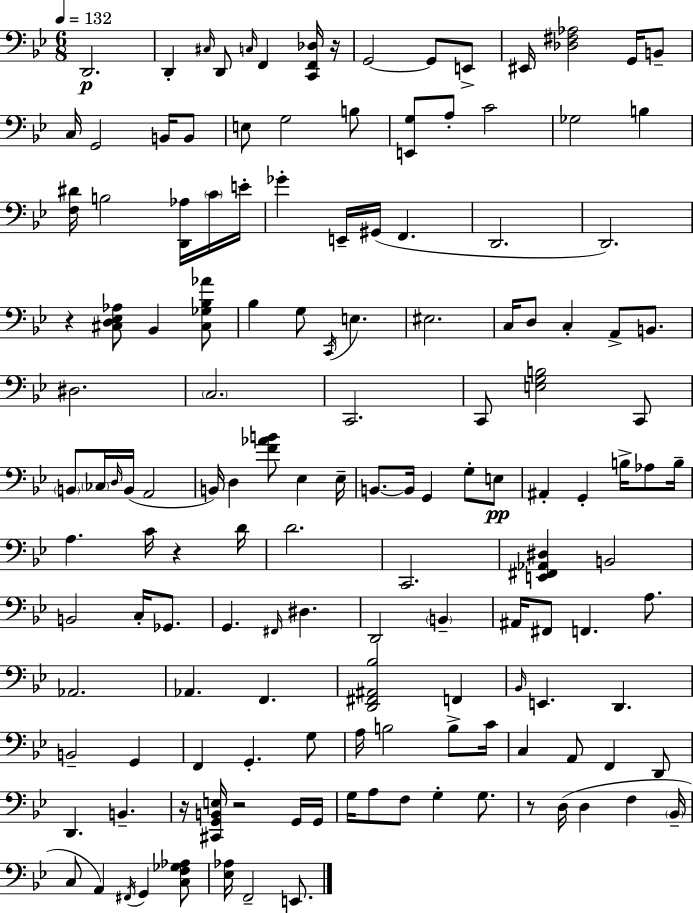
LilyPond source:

{
  \clef bass
  \numericTimeSignature
  \time 6/8
  \key g \minor
  \tempo 4 = 132
  d,2.\p | d,4-. \grace { cis16 } d,8 \grace { c16 } f,4 <c, f, des>16 r16 | g,2~ g,8 e,8-> | eis,16 <des fis aes>2 g,16 b,8-- | \break c16 g,2 b,16 b,8 | e8 g2 b8 | <e, g>8 a8-. c'2 | ges2 b4 | \break <f dis'>16 b2 <d, aes>16 \parenthesize c'16 e'16-. | ges'4-. e,16-- gis,16( f,4. | d,2. | d,2.) | \break r4 <cis d ees aes>8 bes,4 <cis ges bes aes'>8 | bes4 g8 \acciaccatura { c,16 } e4. | eis2. | c16 d8 c4-. a,8-> b,8. | \break dis2. | \parenthesize c2. | c,2. | c,8 <e g b>2 c,8 | \break \parenthesize b,8 \parenthesize ces16 \grace { d16 } b,16( a,2 | b,16) d4 <f' aes' b'>8 ees4 ees16-- | b,8.~ b,16 g,4 g8-. e8\pp | ais,4-. g,4-. b16-> aes8 b16-- | \break a4. c'16 r4 d'16 | d'2. | c,2. | <e, fis, aes, dis>4 b,2 | \break b,2 c16-. ges,8. | g,4. \grace { fis,16 } dis4. | d,2 \parenthesize b,4-- | ais,16 fis,8 f,4. a8. | \break aes,2. | aes,4. f,4. | <d, fis, ais, bes>2 f,4 | \grace { bes,16 } e,4. d,4. | \break b,2-- g,4 | f,4 g,4.-. g8 | a16 b2 b8-> c'16 | c4 a,8 f,4 d,8 | \break d,4. b,4.-- | r16 <cis, g, b, e>16 r2 g,16 g,16 | g16 a8 f8 g4-. g8. | r8 d16( d4 f4 \parenthesize bes,16-- | \break c8 a,4) \acciaccatura { fis,16 } g,4 <c f ges aes>8 | <ees aes>16 f,2-- e,8. | \bar "|."
}